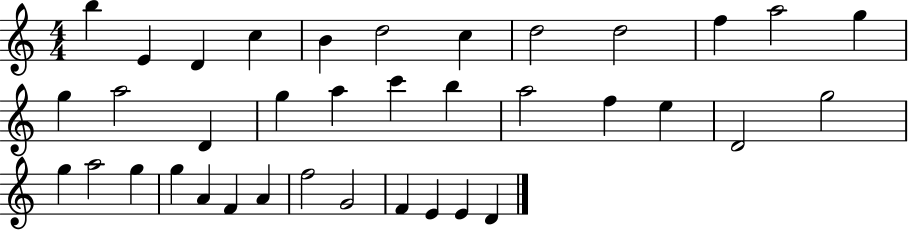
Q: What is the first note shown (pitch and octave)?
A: B5